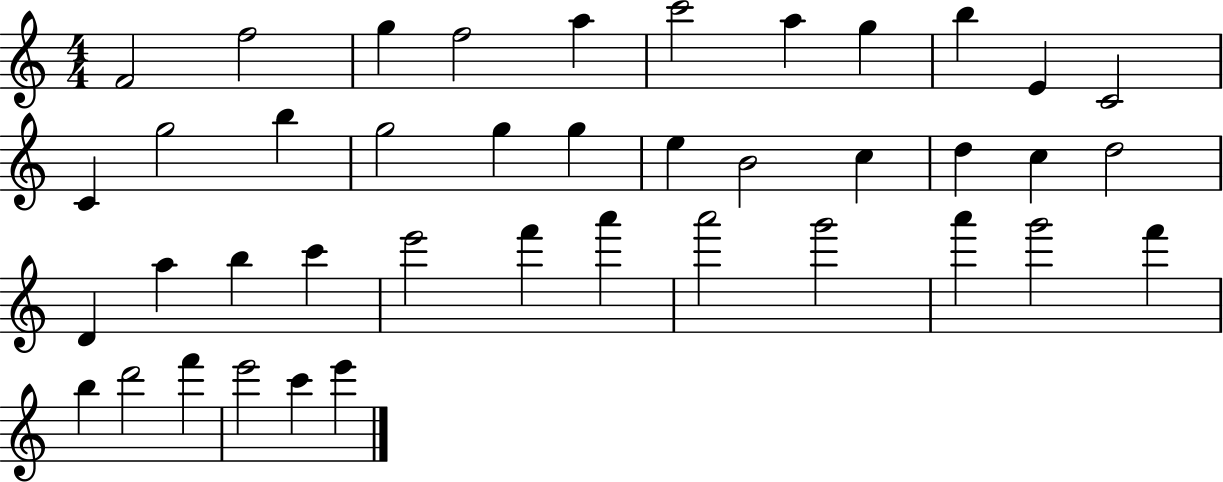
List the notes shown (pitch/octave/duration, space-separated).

F4/h F5/h G5/q F5/h A5/q C6/h A5/q G5/q B5/q E4/q C4/h C4/q G5/h B5/q G5/h G5/q G5/q E5/q B4/h C5/q D5/q C5/q D5/h D4/q A5/q B5/q C6/q E6/h F6/q A6/q A6/h G6/h A6/q G6/h F6/q B5/q D6/h F6/q E6/h C6/q E6/q